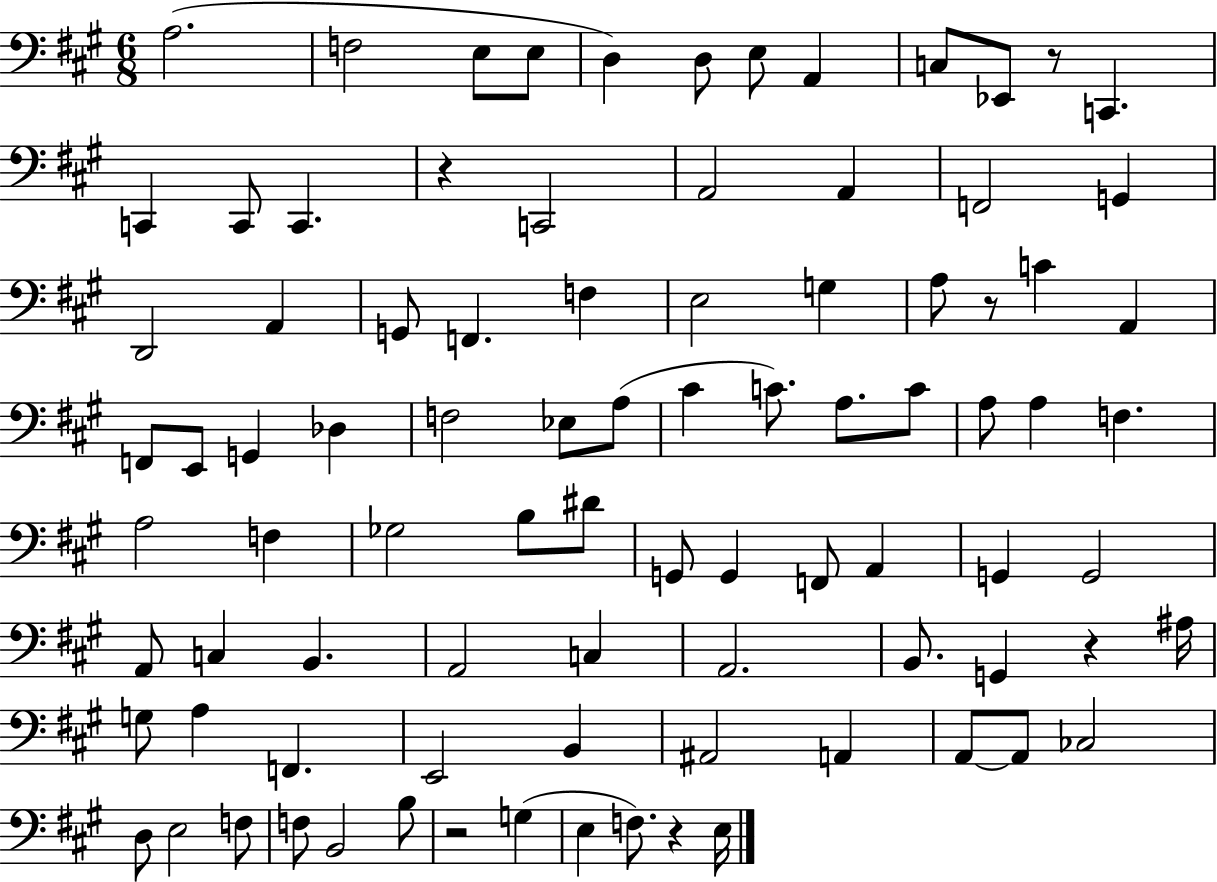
A3/h. F3/h E3/e E3/e D3/q D3/e E3/e A2/q C3/e Eb2/e R/e C2/q. C2/q C2/e C2/q. R/q C2/h A2/h A2/q F2/h G2/q D2/h A2/q G2/e F2/q. F3/q E3/h G3/q A3/e R/e C4/q A2/q F2/e E2/e G2/q Db3/q F3/h Eb3/e A3/e C#4/q C4/e. A3/e. C4/e A3/e A3/q F3/q. A3/h F3/q Gb3/h B3/e D#4/e G2/e G2/q F2/e A2/q G2/q G2/h A2/e C3/q B2/q. A2/h C3/q A2/h. B2/e. G2/q R/q A#3/s G3/e A3/q F2/q. E2/h B2/q A#2/h A2/q A2/e A2/e Cb3/h D3/e E3/h F3/e F3/e B2/h B3/e R/h G3/q E3/q F3/e. R/q E3/s